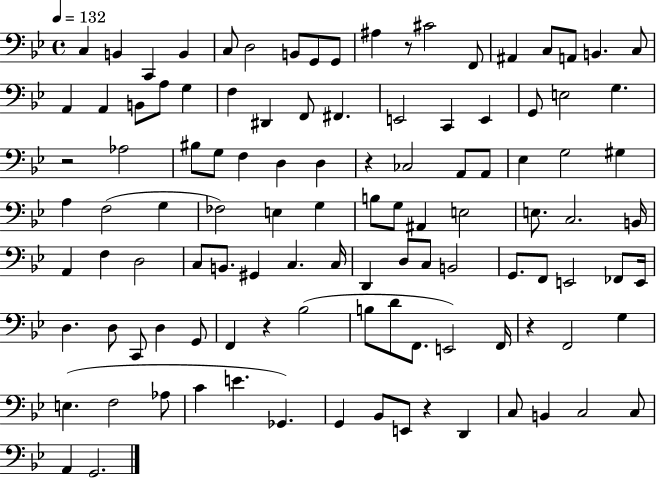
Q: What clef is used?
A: bass